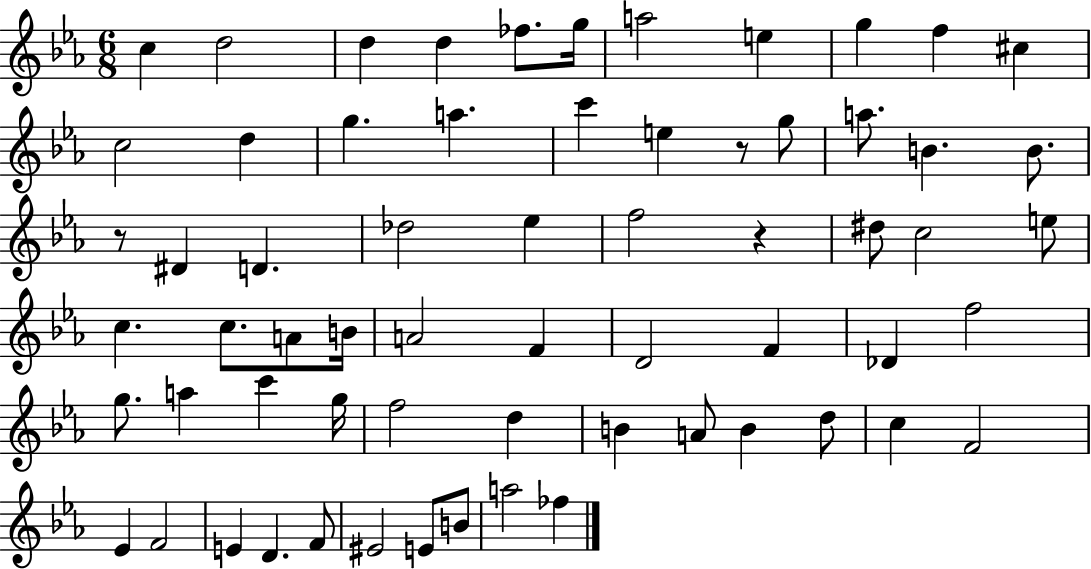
C5/q D5/h D5/q D5/q Fb5/e. G5/s A5/h E5/q G5/q F5/q C#5/q C5/h D5/q G5/q. A5/q. C6/q E5/q R/e G5/e A5/e. B4/q. B4/e. R/e D#4/q D4/q. Db5/h Eb5/q F5/h R/q D#5/e C5/h E5/e C5/q. C5/e. A4/e B4/s A4/h F4/q D4/h F4/q Db4/q F5/h G5/e. A5/q C6/q G5/s F5/h D5/q B4/q A4/e B4/q D5/e C5/q F4/h Eb4/q F4/h E4/q D4/q. F4/e E#4/h E4/e B4/e A5/h Fb5/q